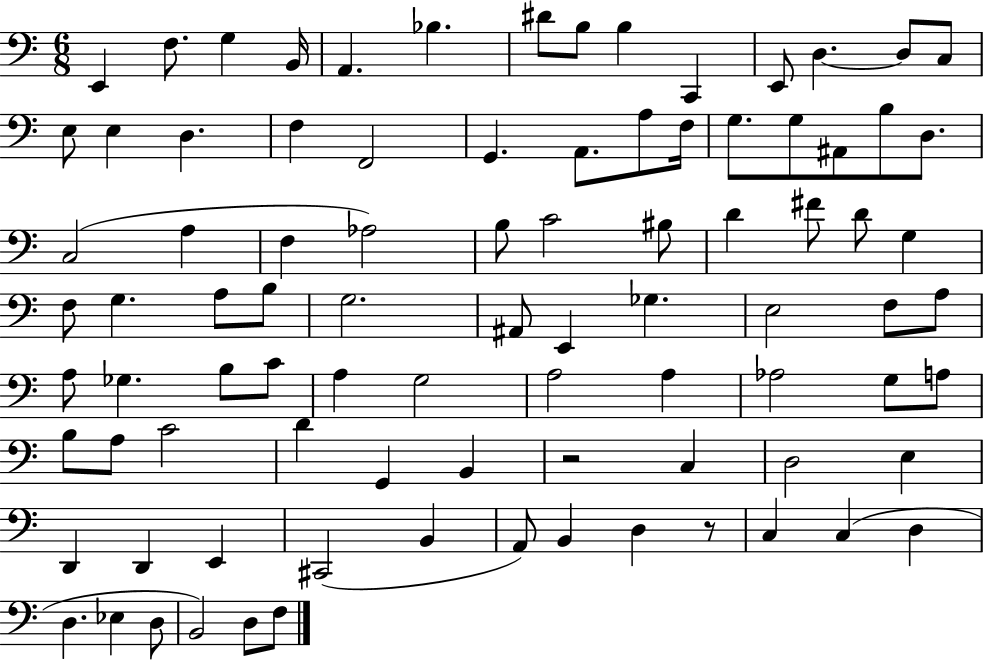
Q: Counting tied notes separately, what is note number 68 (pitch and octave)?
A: C3